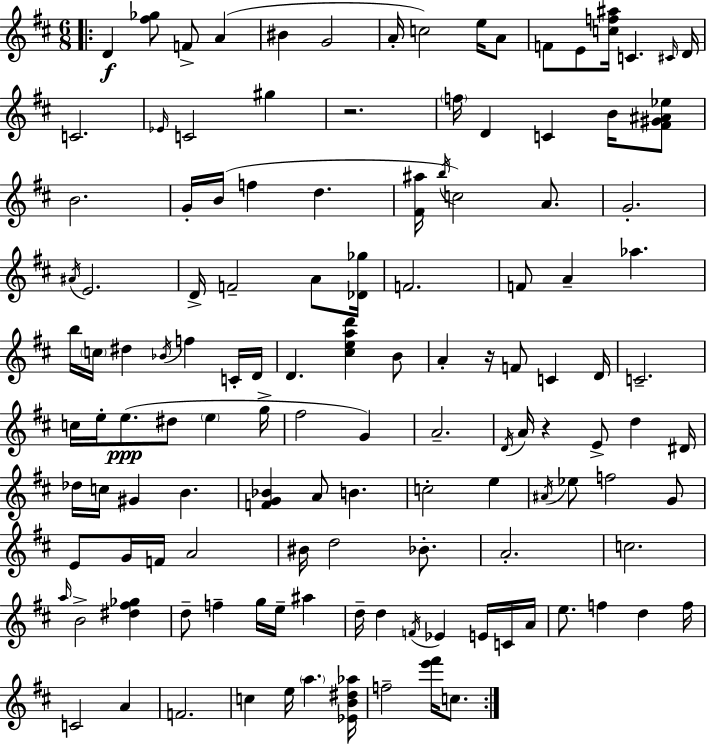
X:1
T:
M:6/8
L:1/8
K:D
|: !f!D2 [f_g] !accent!=F (A2 | ^B2 G4 | .A/2 =c4) e/2 A | =F E [=c=f^a]/2 =C3 {^C/2} D/2 |
=C6 | {_E/2} =C4 ^g2 | z6 | =f/2 D2 =C2 B/2 [^F^G^A_e] |
B6 | .G/2 (B/2 =f2 d3 | [F^a]/2 {/b/2} =c4) =A3/2 | .G6 |
{/^A/2} E6 | !accent!D/2 !tenuto!=F4 A [_D_g]/2 | =F6 | =F !tenuto!A2 _a3 |
b/2 =c/2 ^d2 {/_B/2} =f2 .=C/2 =D/2 | D3 [cead']2 B | .A2 z/2 =F =C2 D/2 | !tenuto!=C6 |
=c/2 .e/2 (!ppp!e3/2 ^d e2 !accent!g/2 | f4 G2) | !tenuto!A6 | {/D/2} A/2 z2 !accent!E d2 ^D/2 |
_d/2 =c/2 ^G2 B3 | [=FG_B]2 A =B3 | .=c4 e2 | {/^A/2} _e =f4 G |
E G/2 =F/2 A4 | ^B/2 d4 ._B3/2 | .A6 | =c6 |
{a/2} !accent!B4 [^df_g]2 | !tenuto!d !tenuto!=f2 g/2 !tenuto!e/2 ^a2 | !tenuto!d/2 d2 {/=F/2} _E2 =E/2 =C/2 A/2 | e3/2 =f2 d2 =f/2 |
=C4 A2 | =F6 | =c2 e/2 a3 [_EB^d_a]/2 | !tenuto!=f4 [e'^f']/2 =c3/2 :|